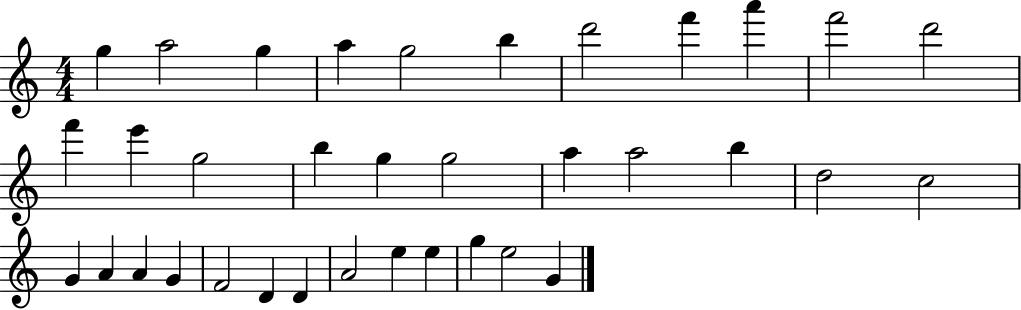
{
  \clef treble
  \numericTimeSignature
  \time 4/4
  \key c \major
  g''4 a''2 g''4 | a''4 g''2 b''4 | d'''2 f'''4 a'''4 | f'''2 d'''2 | \break f'''4 e'''4 g''2 | b''4 g''4 g''2 | a''4 a''2 b''4 | d''2 c''2 | \break g'4 a'4 a'4 g'4 | f'2 d'4 d'4 | a'2 e''4 e''4 | g''4 e''2 g'4 | \break \bar "|."
}